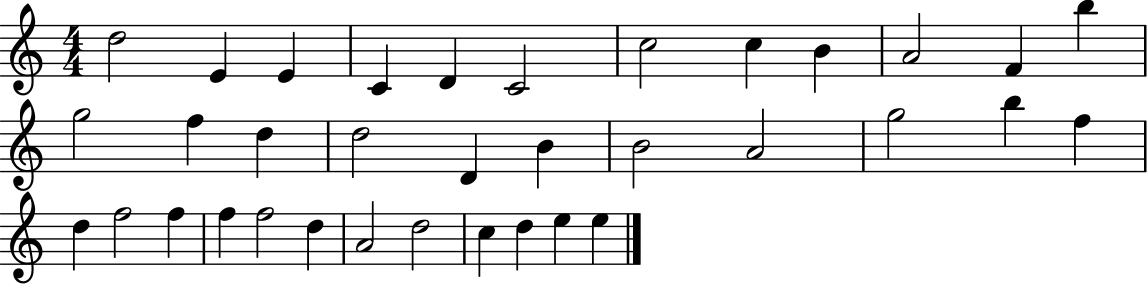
D5/h E4/q E4/q C4/q D4/q C4/h C5/h C5/q B4/q A4/h F4/q B5/q G5/h F5/q D5/q D5/h D4/q B4/q B4/h A4/h G5/h B5/q F5/q D5/q F5/h F5/q F5/q F5/h D5/q A4/h D5/h C5/q D5/q E5/q E5/q